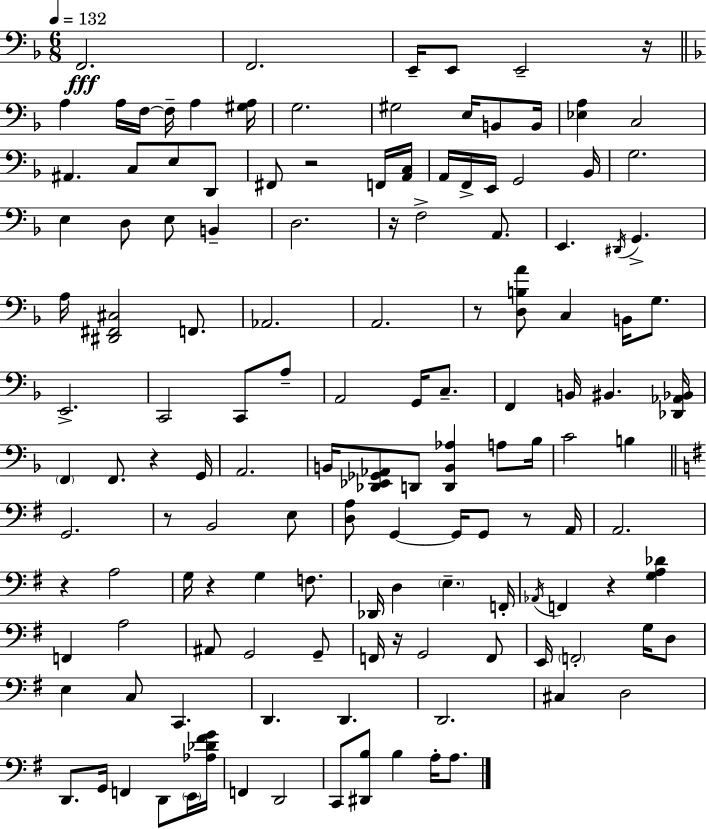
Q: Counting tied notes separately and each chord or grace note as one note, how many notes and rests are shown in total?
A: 137